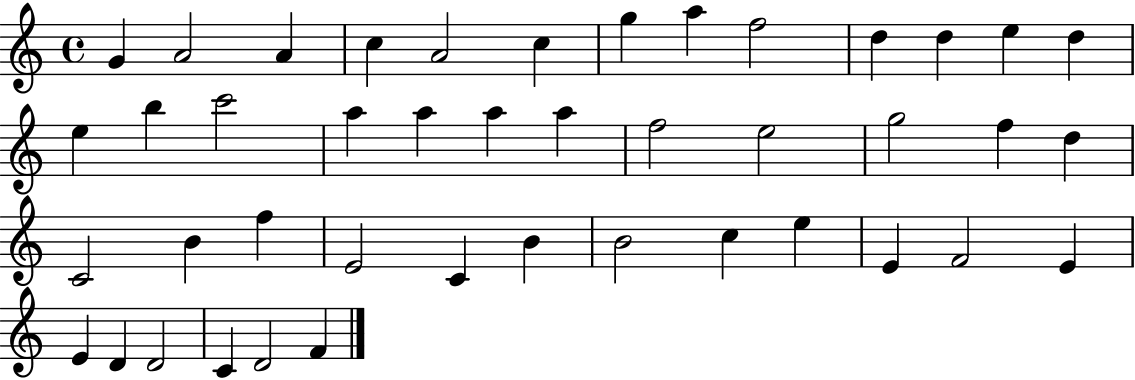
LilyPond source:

{
  \clef treble
  \time 4/4
  \defaultTimeSignature
  \key c \major
  g'4 a'2 a'4 | c''4 a'2 c''4 | g''4 a''4 f''2 | d''4 d''4 e''4 d''4 | \break e''4 b''4 c'''2 | a''4 a''4 a''4 a''4 | f''2 e''2 | g''2 f''4 d''4 | \break c'2 b'4 f''4 | e'2 c'4 b'4 | b'2 c''4 e''4 | e'4 f'2 e'4 | \break e'4 d'4 d'2 | c'4 d'2 f'4 | \bar "|."
}